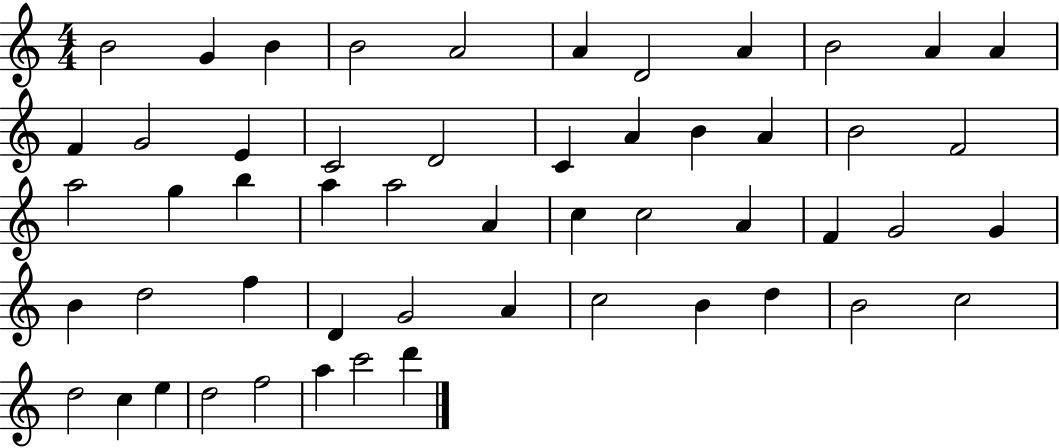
X:1
T:
M:4/4
L:1/8
K:C
B4 G2 B2 | B4 A4 | A2 D4 A2 | B4 A2 A2 |
F2 G4 E2 | C4 D4 | C2 A2 B2 A2 | B4 F4 |
a4 g2 b2 | a2 a4 A2 | c2 c4 A2 | F2 G4 G2 |
B2 d4 f2 | D2 G4 A2 | c4 B2 d2 | B4 c4 |
d4 c2 e2 | d4 f4 | a2 c'4 d'2 |]